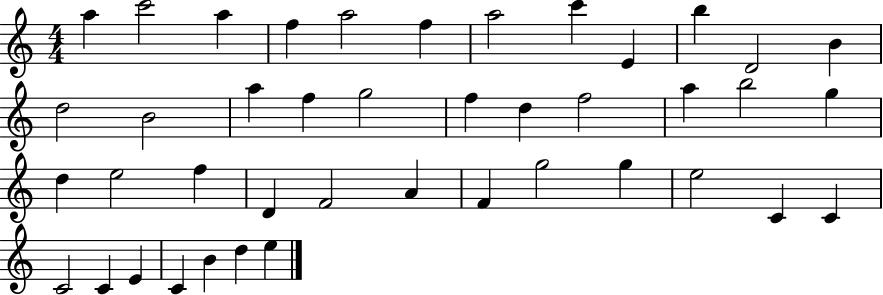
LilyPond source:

{
  \clef treble
  \numericTimeSignature
  \time 4/4
  \key c \major
  a''4 c'''2 a''4 | f''4 a''2 f''4 | a''2 c'''4 e'4 | b''4 d'2 b'4 | \break d''2 b'2 | a''4 f''4 g''2 | f''4 d''4 f''2 | a''4 b''2 g''4 | \break d''4 e''2 f''4 | d'4 f'2 a'4 | f'4 g''2 g''4 | e''2 c'4 c'4 | \break c'2 c'4 e'4 | c'4 b'4 d''4 e''4 | \bar "|."
}